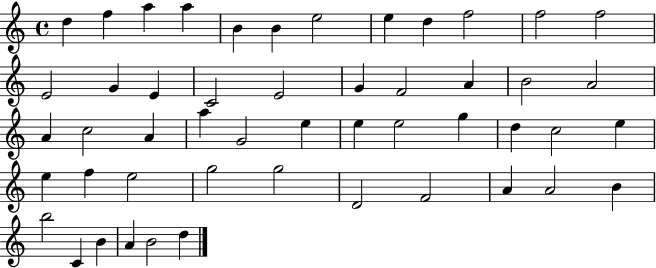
X:1
T:
M:C
L:1/8
K:C
d2 f2 a2 a2 | B2 B2 e4 | e2 d2 f4 | f4 f4 |
E4 G2 E2 | C4 E4 | G2 F4 A2 | B4 A4 |
A2 c4 A2 | a2 G4 e2 | e2 e4 g2 | d2 c4 e2 |
e2 f2 e4 | g4 g4 | D4 F4 | A2 A4 B2 |
b4 C2 B2 | A2 B4 d2 |]